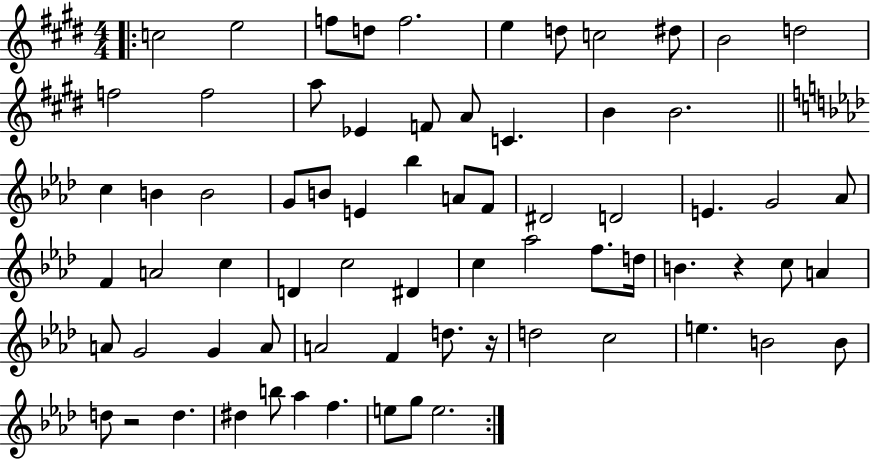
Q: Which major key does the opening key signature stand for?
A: E major